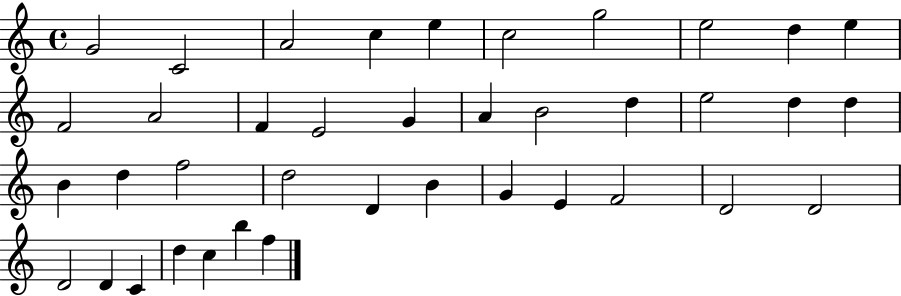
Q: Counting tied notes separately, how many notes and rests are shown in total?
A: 39